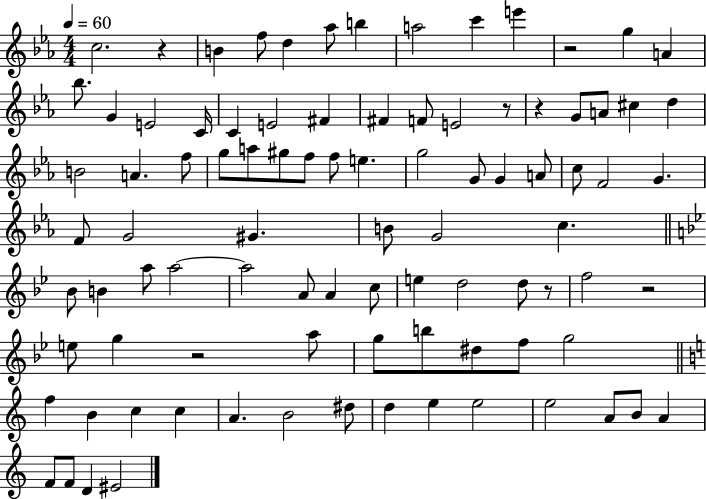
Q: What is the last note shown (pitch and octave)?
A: E#4